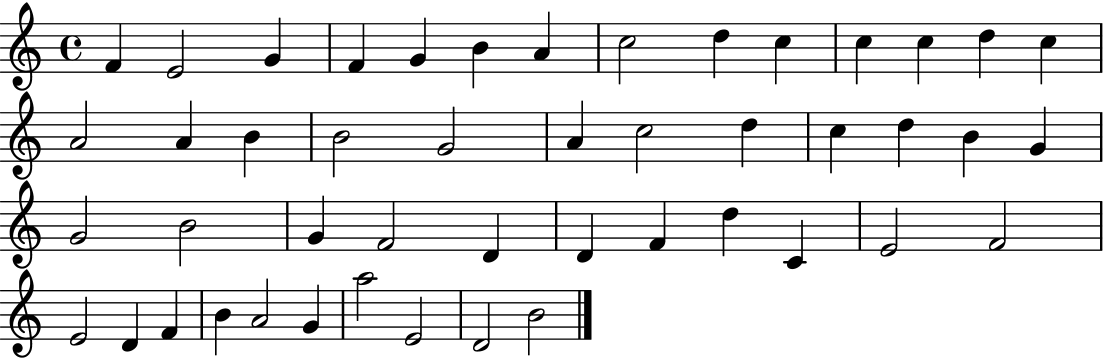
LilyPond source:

{
  \clef treble
  \time 4/4
  \defaultTimeSignature
  \key c \major
  f'4 e'2 g'4 | f'4 g'4 b'4 a'4 | c''2 d''4 c''4 | c''4 c''4 d''4 c''4 | \break a'2 a'4 b'4 | b'2 g'2 | a'4 c''2 d''4 | c''4 d''4 b'4 g'4 | \break g'2 b'2 | g'4 f'2 d'4 | d'4 f'4 d''4 c'4 | e'2 f'2 | \break e'2 d'4 f'4 | b'4 a'2 g'4 | a''2 e'2 | d'2 b'2 | \break \bar "|."
}